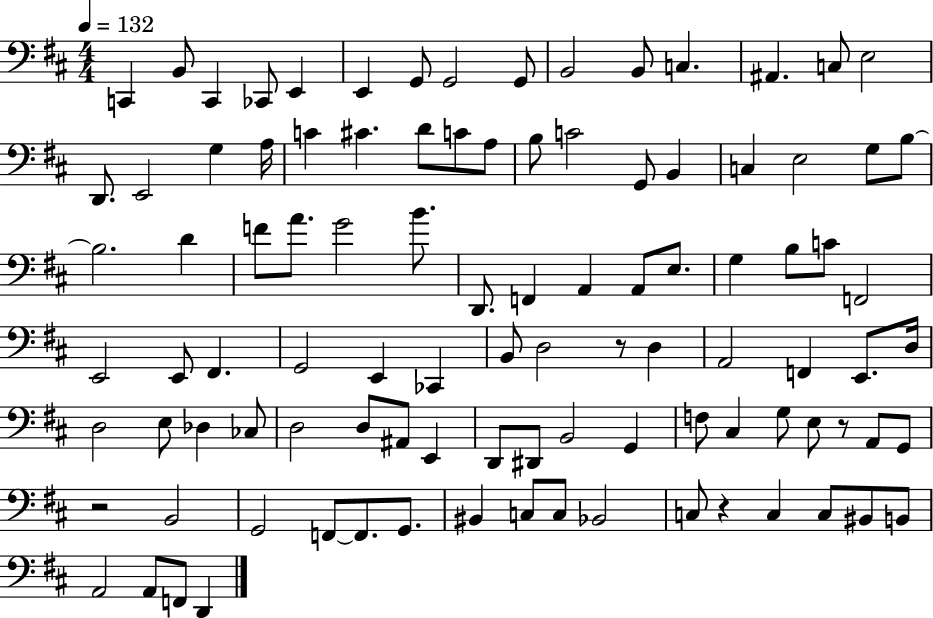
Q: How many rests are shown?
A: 4